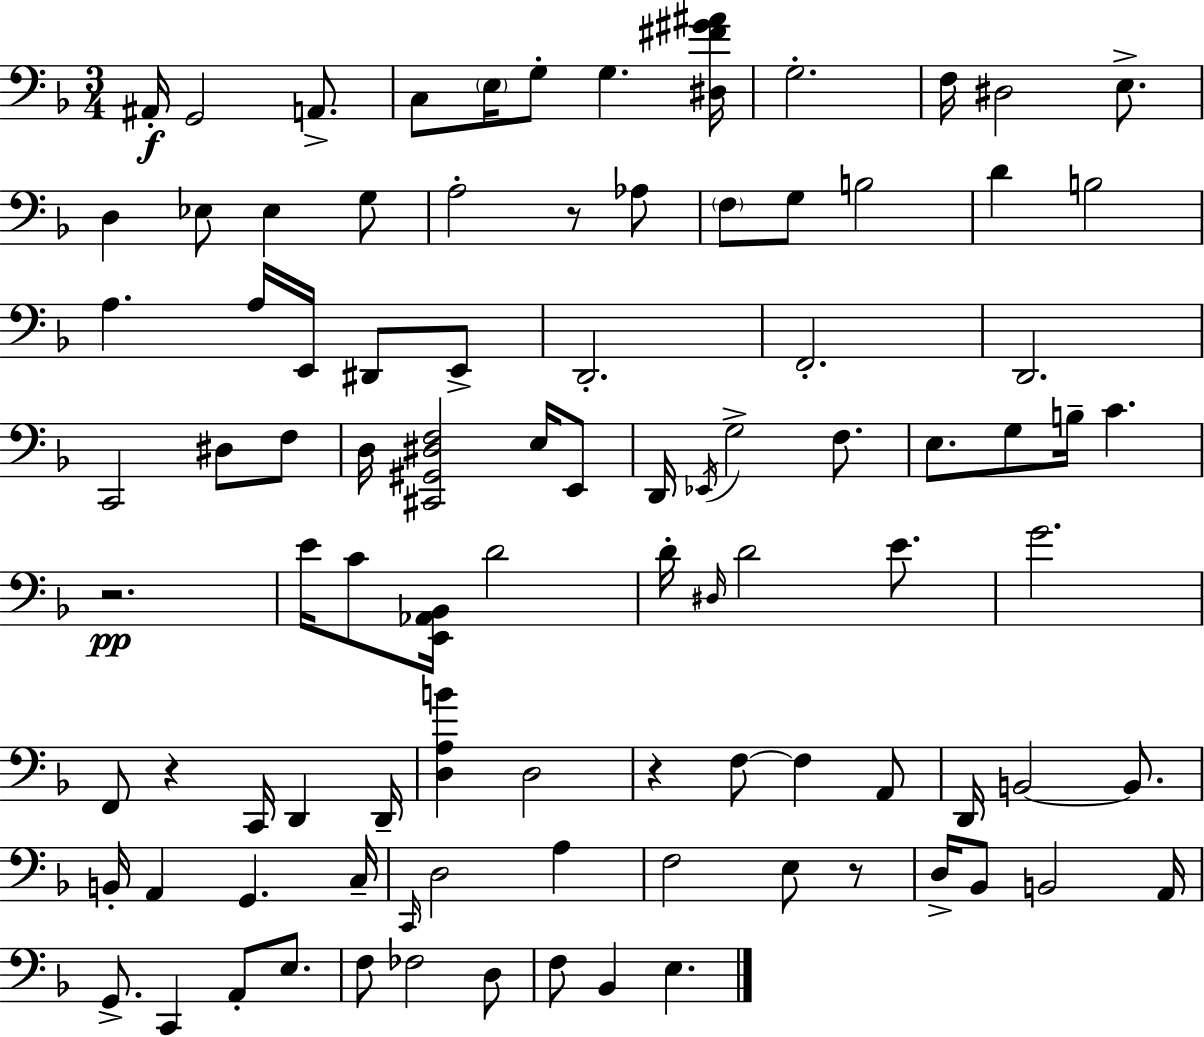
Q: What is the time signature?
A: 3/4